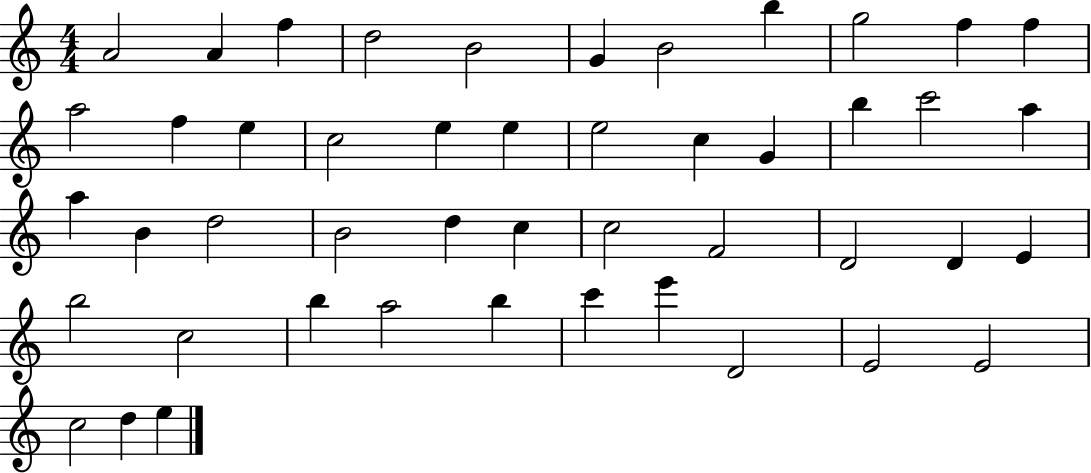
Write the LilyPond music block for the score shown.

{
  \clef treble
  \numericTimeSignature
  \time 4/4
  \key c \major
  a'2 a'4 f''4 | d''2 b'2 | g'4 b'2 b''4 | g''2 f''4 f''4 | \break a''2 f''4 e''4 | c''2 e''4 e''4 | e''2 c''4 g'4 | b''4 c'''2 a''4 | \break a''4 b'4 d''2 | b'2 d''4 c''4 | c''2 f'2 | d'2 d'4 e'4 | \break b''2 c''2 | b''4 a''2 b''4 | c'''4 e'''4 d'2 | e'2 e'2 | \break c''2 d''4 e''4 | \bar "|."
}